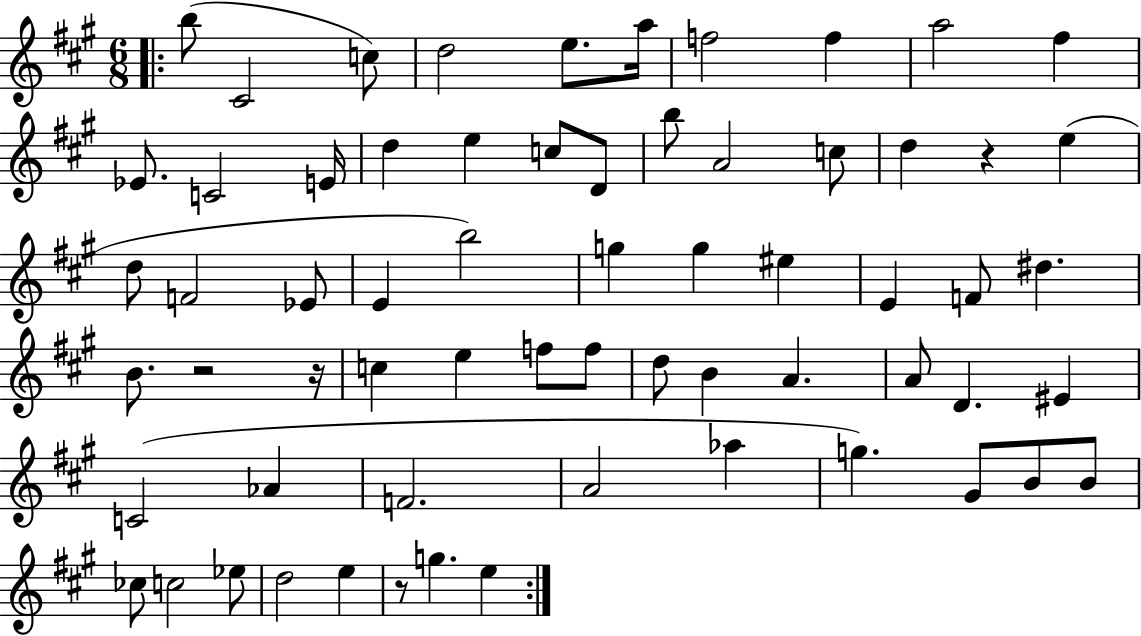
{
  \clef treble
  \numericTimeSignature
  \time 6/8
  \key a \major
  \repeat volta 2 { \bar ".|:" b''8( cis'2 c''8) | d''2 e''8. a''16 | f''2 f''4 | a''2 fis''4 | \break ees'8. c'2 e'16 | d''4 e''4 c''8 d'8 | b''8 a'2 c''8 | d''4 r4 e''4( | \break d''8 f'2 ees'8 | e'4 b''2) | g''4 g''4 eis''4 | e'4 f'8 dis''4. | \break b'8. r2 r16 | c''4 e''4 f''8 f''8 | d''8 b'4 a'4. | a'8 d'4. eis'4 | \break c'2( aes'4 | f'2. | a'2 aes''4 | g''4.) gis'8 b'8 b'8 | \break ces''8 c''2 ees''8 | d''2 e''4 | r8 g''4. e''4 | }
}